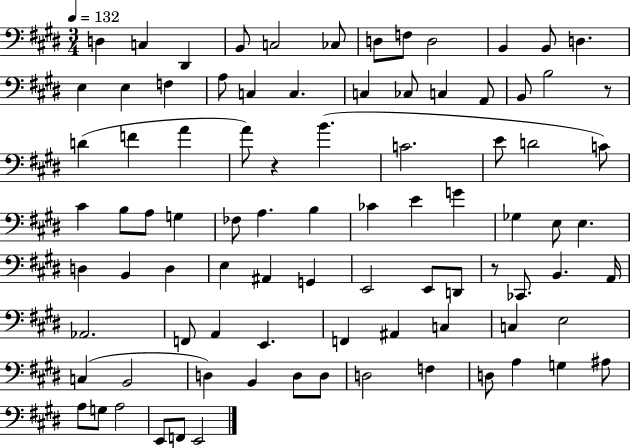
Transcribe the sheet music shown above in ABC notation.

X:1
T:
M:3/4
L:1/8
Q:1/4=132
K:E clef=bass
=D,2 =C,2 ^D,,2 | B,, =C,4 _C, | =D, =F, =D,4 | B,,2 B,, =D,3 |
E,2 E,2 =F,2 | A, =C,2 =C,3 | =C,2 _C, =C,2 A,, | B,, B,4 z |
(=D2 =F2 A2 | A) z2 (B3 | =C6 | E =D4 =C) |
C2 B, A, =G,2 | _F, A,3 B,2 | _C2 E2 =G2 | _G,2 E, E,3 |
=D,2 B,,2 =D,2 | E,2 ^A,,2 =G,,2 | E,,4 E,, =D,, | z _C,,3/2 B,,3 A,,/2 |
_A,,6 | =F,, A,,2 E,,3 | =F,,2 ^A,,2 =C,2 | =C,2 E,4 |
(=C,2 B,,4 | =D,2) B,,2 =D, =D, | =D,4 =F,2 | =D, A,2 =G,2 ^A, |
A, =G, A,4 | E,, =F,, E,,4 |]